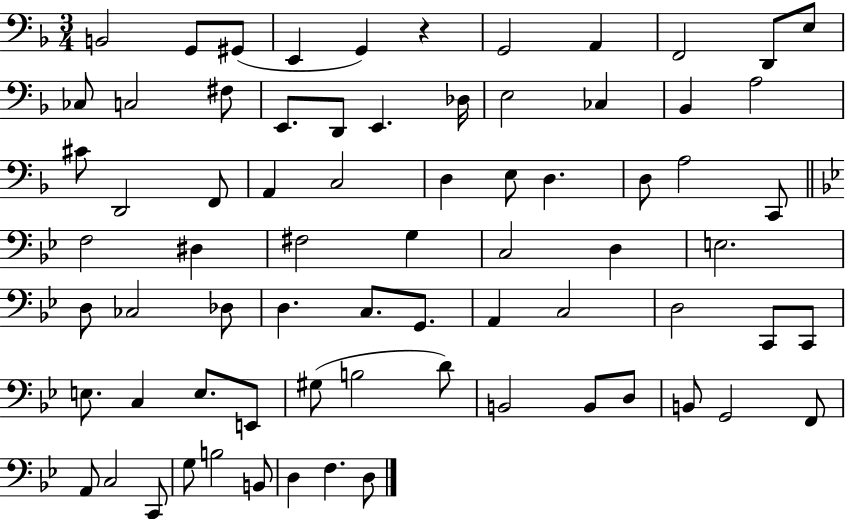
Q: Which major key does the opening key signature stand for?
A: F major